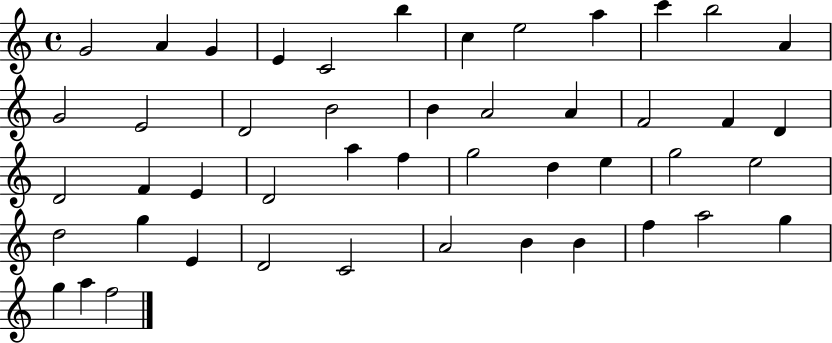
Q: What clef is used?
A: treble